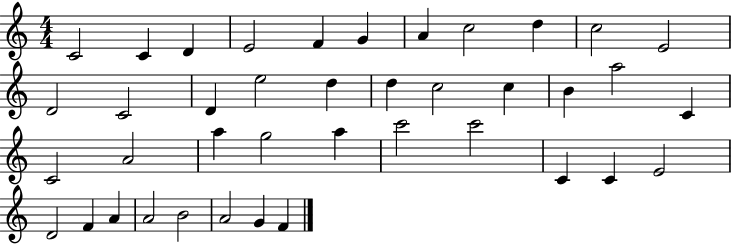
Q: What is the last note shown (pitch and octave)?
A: F4